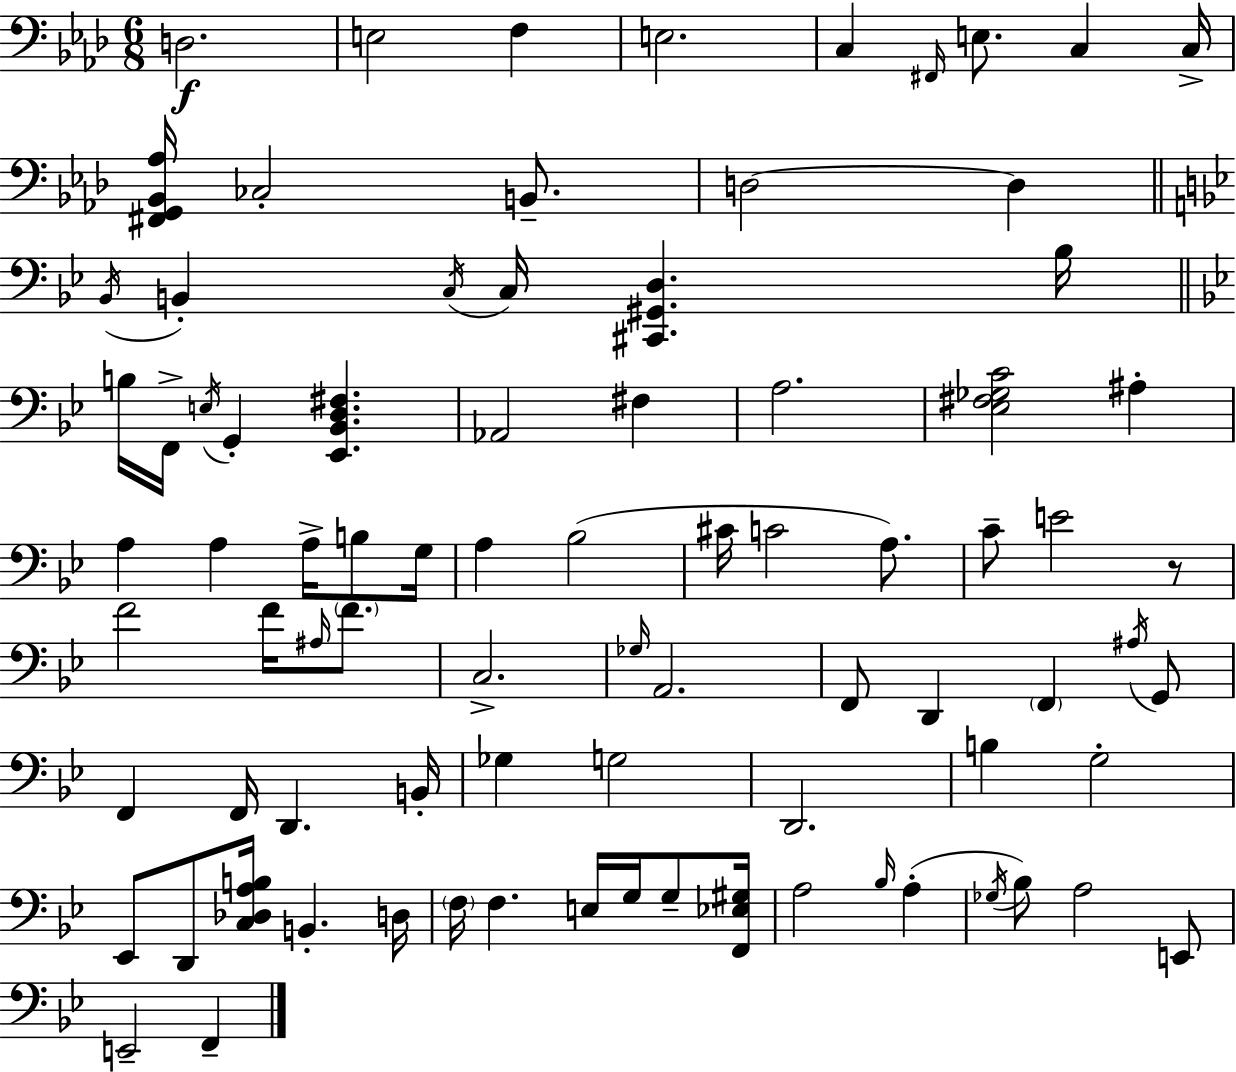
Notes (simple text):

D3/h. E3/h F3/q E3/h. C3/q {F#2/s} E3/e. C3/q C3/s [F#2,G2,Bb2,Ab3]/s Cb3/h B2/e. D3/h D3/q {Bb2/s} B2/q {C3/s} C3/s [C#2,G#2,D3]/q. Bb3/s B3/s F2/s {E3/s} G2/q [Eb2,Bb2,D3,F#3]/q. Ab2/h F#3/q A3/h. [Eb3,F#3,Gb3,C4]/h A#3/q A3/q A3/q A3/s B3/e G3/s A3/q Bb3/h C#4/s C4/h A3/e. C4/e E4/h R/e F4/h F4/s {A#3/s} F4/e. C3/h. {Gb3/s} A2/h. F2/e D2/q F2/q {A#3/s} G2/e F2/q F2/s D2/q. B2/s Gb3/q G3/h D2/h. B3/q G3/h Eb2/e D2/e [C3,Db3,A3,B3]/s B2/q. D3/s F3/s F3/q. E3/s G3/s G3/e [F2,Eb3,G#3]/s A3/h {Bb3/s} A3/q {Gb3/s} Bb3/e A3/h E2/e E2/h F2/q